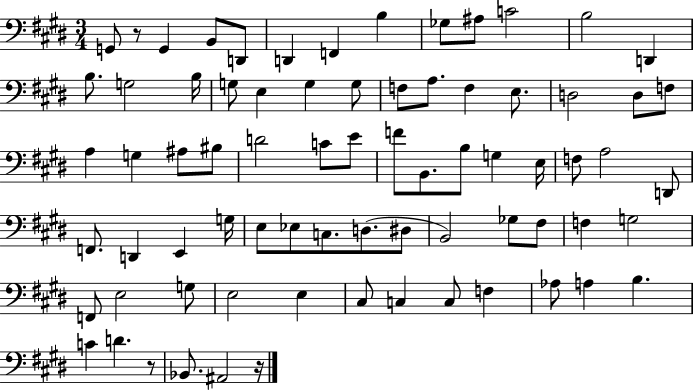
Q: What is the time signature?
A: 3/4